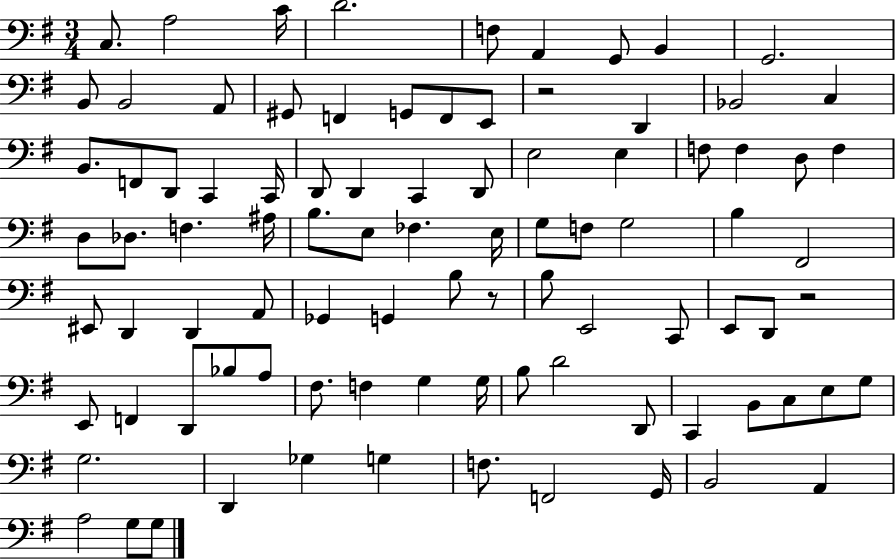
X:1
T:
M:3/4
L:1/8
K:G clef=bass
C,3/2 A,4 C/2 | D6 | =F, A,,2 G,, B,,2 | G,,6 |
B,, B,,4 A,, | ^G,, =F,,2 =G,, =F,, E,, | z4 D,,2 | _B,,4 C,2 |
B,,3/2 =F,, D,, C,,2 C,,/2 | D,, D,,2 C,,2 D,, | E,4 E,2 | =F, =F,2 D, =F,2 |
D, _D,3/2 =F,3 ^A,/2 | B,3/2 E, _F,3 E,/2 | G, =F, G,4 | B,2 F,,4 |
^E,, D,,2 D,,2 A,, | _G,,2 =G,,2 B, z | B, E,,4 C,, | E,, D,, z4 |
E,, =F,,2 D,, _B, A, | F,3/2 =F,2 G,2 G,/2 | B, D4 D,, | C,,2 B,, C, E, G, |
G,6 | D,,2 _G,2 =G,2 | =F,3/2 =F,,4 G,,/2 | B,,4 A,,2 |
A,4 G, G, |]